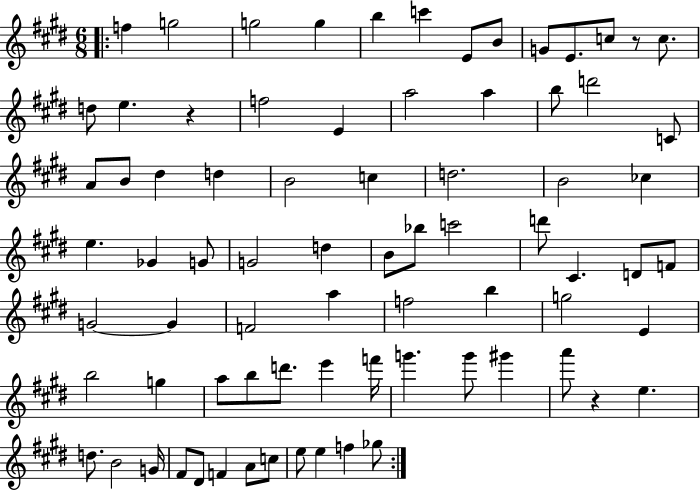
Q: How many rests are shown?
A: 3